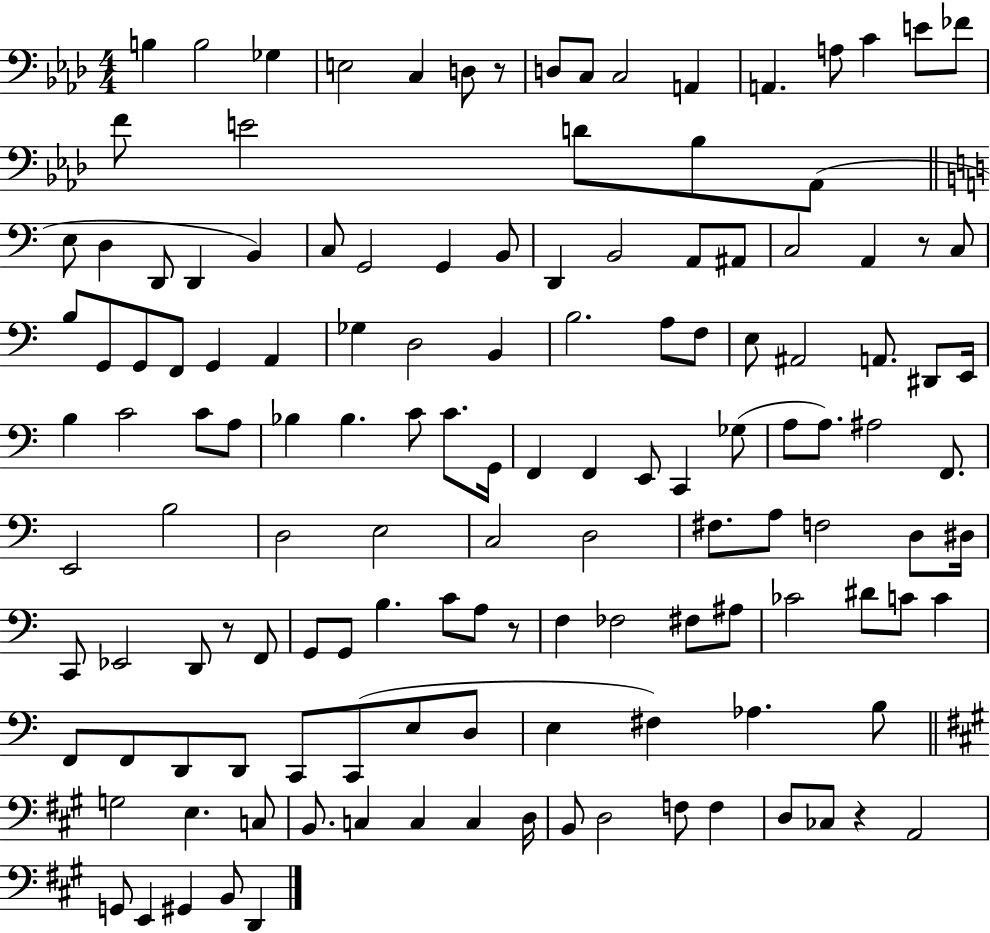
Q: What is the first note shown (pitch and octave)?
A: B3